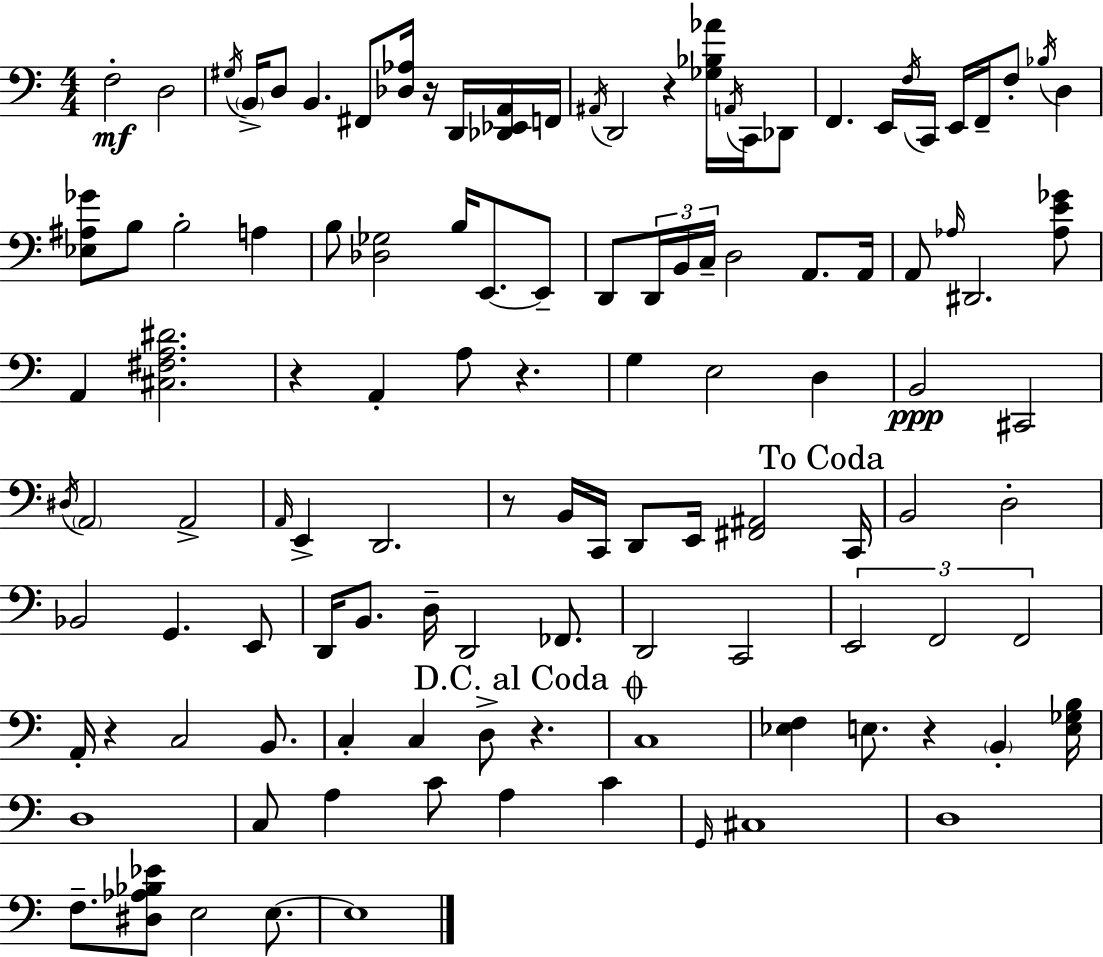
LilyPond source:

{
  \clef bass
  \numericTimeSignature
  \time 4/4
  \key a \minor
  f2-.\mf d2 | \acciaccatura { gis16 } \parenthesize b,16-> d8 b,4. fis,8 <des aes>16 r16 d,16 <des, ees, a,>16 f,16 | \acciaccatura { ais,16 } d,2 r4 <ges bes aes'>16 \acciaccatura { a,16 } c,16 des,8 | f,4. e,16 \acciaccatura { f16 } c,16 e,16 f,16-- f8-. \acciaccatura { bes16 } d4 | \break <ees ais ges'>8 b8 b2-. a4 | b8 <des ges>2 b16 e,8.~ e,8-- | d,8 \tuplet 3/2 { d,16 b,16 c16-- } d2 a,8. a,16 | a,8 \grace { aes16 } dis,2. <aes e' ges'>8 | \break a,4 <cis fis a dis'>2. | r4 a,4-. a8 r4. | g4 e2 d4 | b,2\ppp cis,2 | \break \acciaccatura { dis16 } \parenthesize a,2 a,2-> | \grace { a,16 } e,4-> d,2. | r8 b,16 c,16 d,8 e,16 <fis, ais,>2 c,16 | \once \override Score.RehearsalMark.break-visibility = #begin-of-line-invisible \once \override Score.RehearsalMark.self-alignment-X = #RIGHT \mark "To Coda" b,2 d2-. | \break bes,2 g,4. e,8 | d,16 b,8. d16-- d,2 fes,8. | d,2 c,2 | \tuplet 3/2 { e,2 f,2 f,2 } | \break a,16-. r4 c2 b,8. | c4-. c4 d8-> r4. | \once \override Score.RehearsalMark.break-visibility = #begin-of-line-invisible \once \override Score.RehearsalMark.self-alignment-X = #RIGHT \mark "D.C. al Coda" <>^\markup { \musicglyph "scripts.coda" } c1 | <ees f>4 e8. r4 \parenthesize b,4-. <e ges b>16 | \break d1 | c8 a4 c'8 a4 c'4 | \grace { g,16 } cis1 | d1 | \break f8.-- <dis aes bes ees'>8 e2 e8.~ | e1 | \bar "|."
}